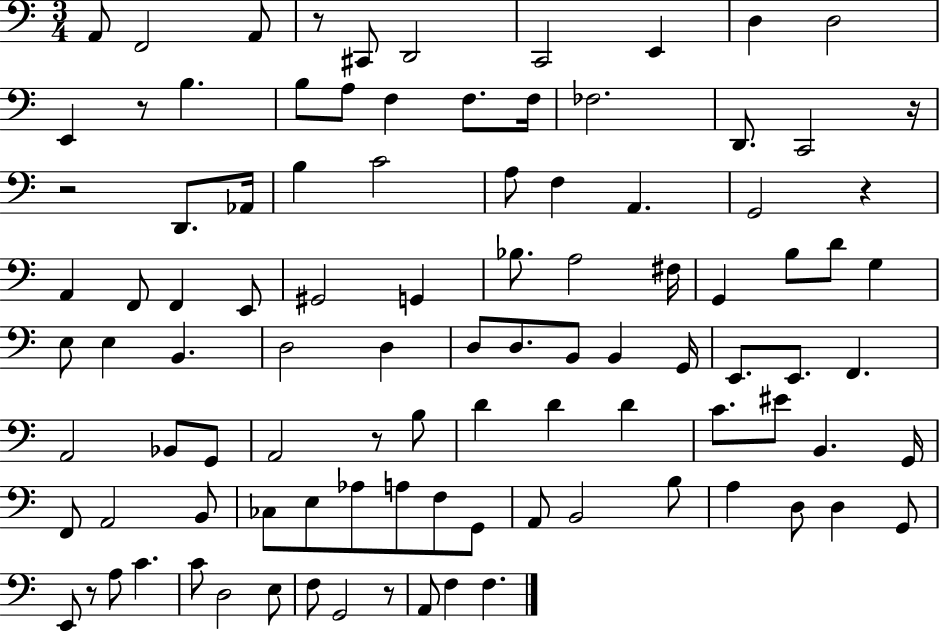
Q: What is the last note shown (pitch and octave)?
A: F3